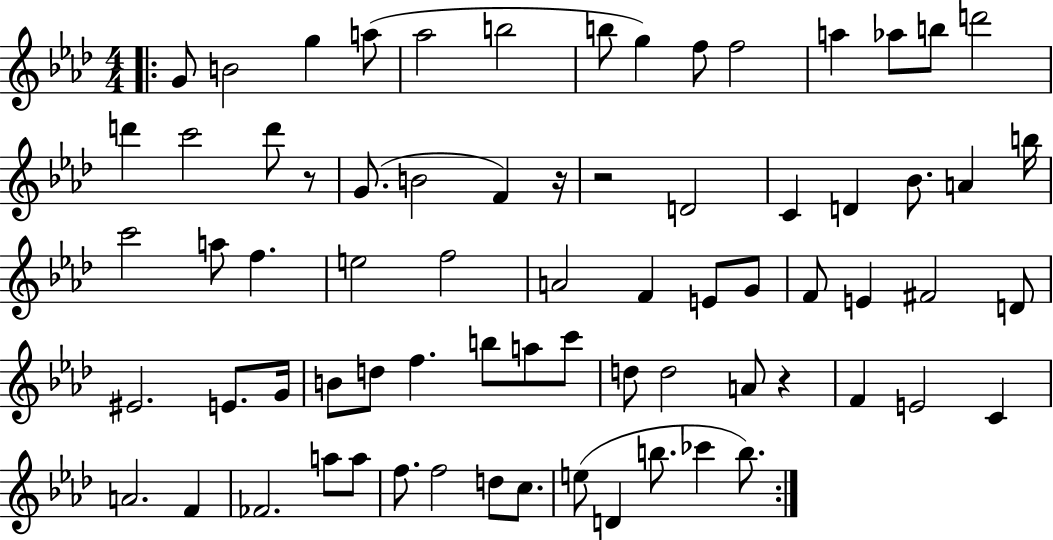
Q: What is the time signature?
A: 4/4